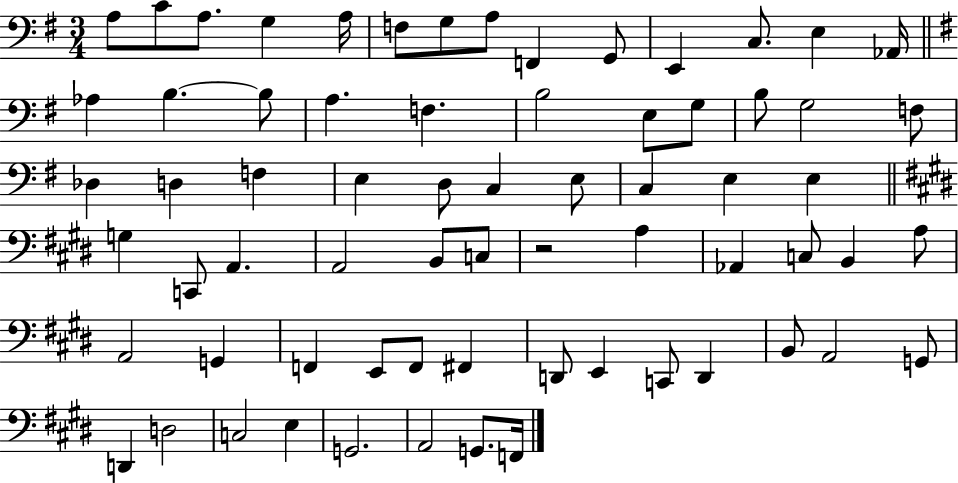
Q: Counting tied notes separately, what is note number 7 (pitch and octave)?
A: G3